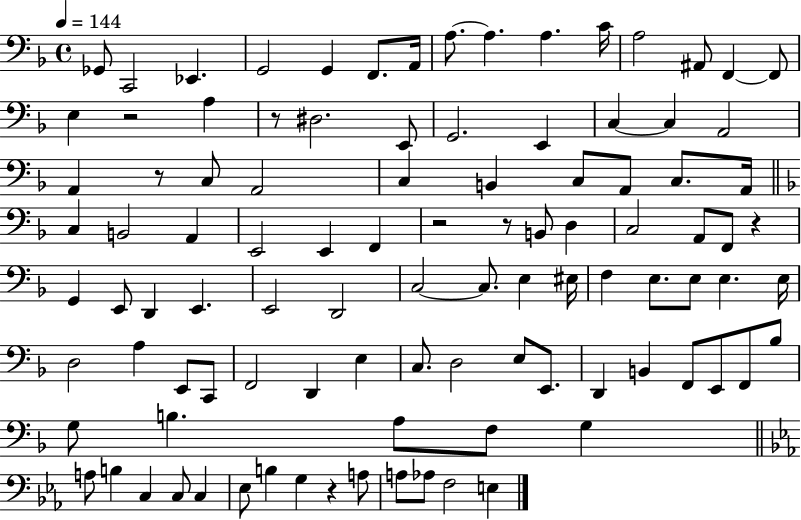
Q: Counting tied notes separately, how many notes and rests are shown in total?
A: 101